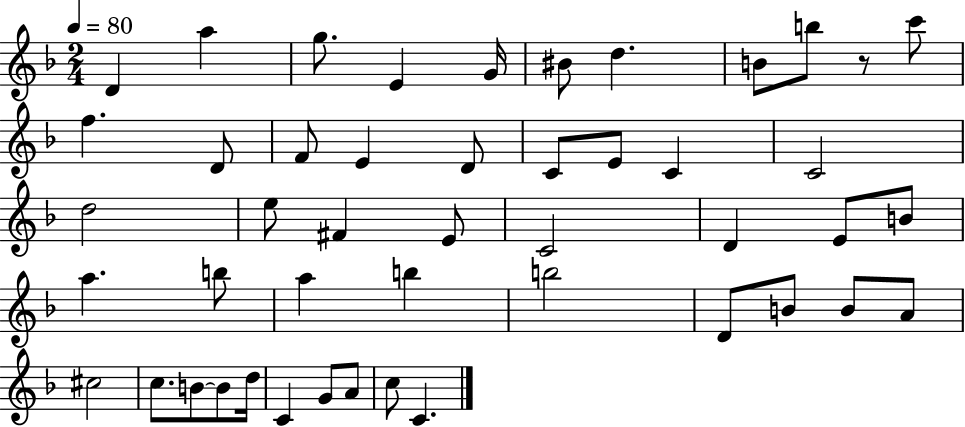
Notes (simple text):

D4/q A5/q G5/e. E4/q G4/s B#4/e D5/q. B4/e B5/e R/e C6/e F5/q. D4/e F4/e E4/q D4/e C4/e E4/e C4/q C4/h D5/h E5/e F#4/q E4/e C4/h D4/q E4/e B4/e A5/q. B5/e A5/q B5/q B5/h D4/e B4/e B4/e A4/e C#5/h C5/e. B4/e B4/e D5/s C4/q G4/e A4/e C5/e C4/q.